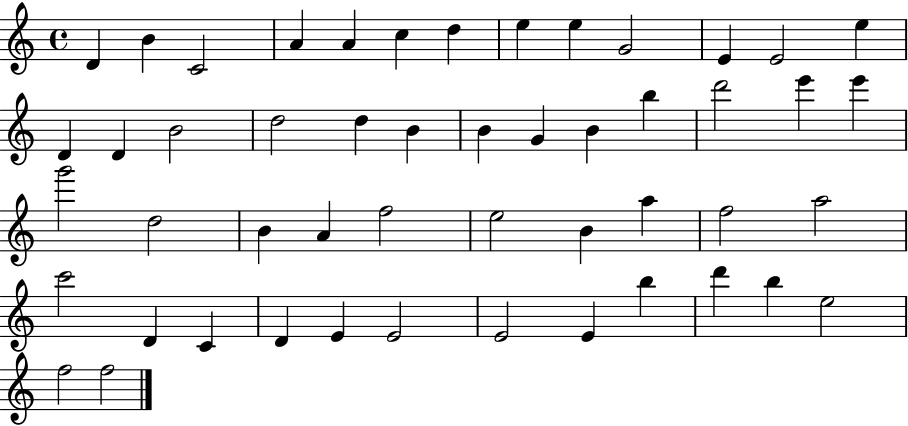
D4/q B4/q C4/h A4/q A4/q C5/q D5/q E5/q E5/q G4/h E4/q E4/h E5/q D4/q D4/q B4/h D5/h D5/q B4/q B4/q G4/q B4/q B5/q D6/h E6/q E6/q G6/h D5/h B4/q A4/q F5/h E5/h B4/q A5/q F5/h A5/h C6/h D4/q C4/q D4/q E4/q E4/h E4/h E4/q B5/q D6/q B5/q E5/h F5/h F5/h